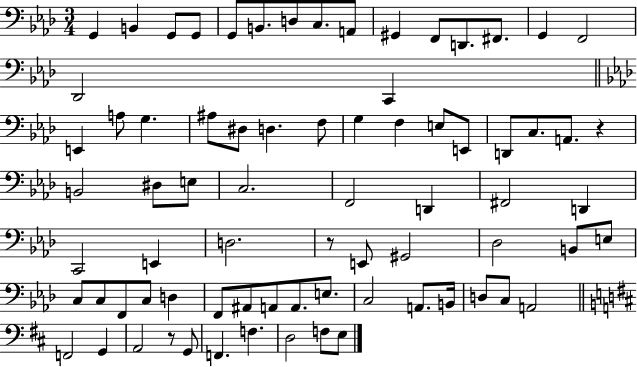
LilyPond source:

{
  \clef bass
  \numericTimeSignature
  \time 3/4
  \key aes \major
  g,4 b,4 g,8 g,8 | g,8 b,8. d8 c8. a,8 | gis,4 f,8 d,8. fis,8. | g,4 f,2 | \break des,2 c,4 | \bar "||" \break \key aes \major e,4 a8 g4. | ais8 dis8 d4. f8 | g4 f4 e8 e,8 | d,8 c8. a,8. r4 | \break b,2 dis8 e8 | c2. | f,2 d,4 | fis,2 d,4 | \break c,2 e,4 | d2. | r8 e,8 gis,2 | des2 b,8 e8 | \break c8 c8 f,8 c8 d4 | f,8 ais,8 a,8 a,8. e8. | c2 a,8. b,16 | d8 c8 a,2 | \break \bar "||" \break \key d \major f,2 g,4 | a,2 r8 g,8 | f,4. f4. | d2 f8 e8 | \break \bar "|."
}